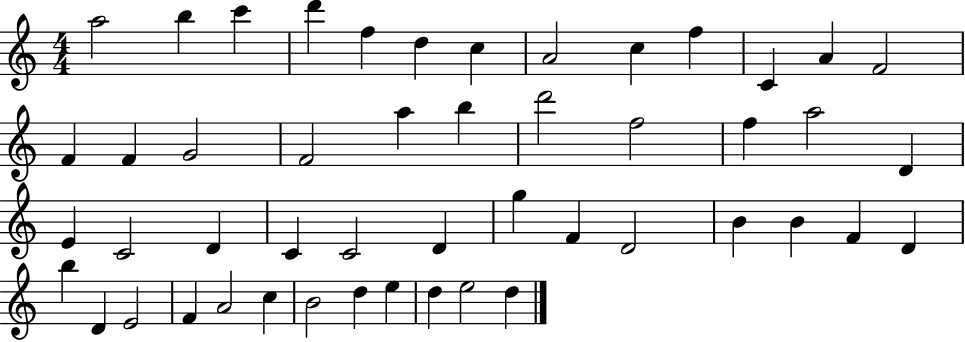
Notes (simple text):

A5/h B5/q C6/q D6/q F5/q D5/q C5/q A4/h C5/q F5/q C4/q A4/q F4/h F4/q F4/q G4/h F4/h A5/q B5/q D6/h F5/h F5/q A5/h D4/q E4/q C4/h D4/q C4/q C4/h D4/q G5/q F4/q D4/h B4/q B4/q F4/q D4/q B5/q D4/q E4/h F4/q A4/h C5/q B4/h D5/q E5/q D5/q E5/h D5/q